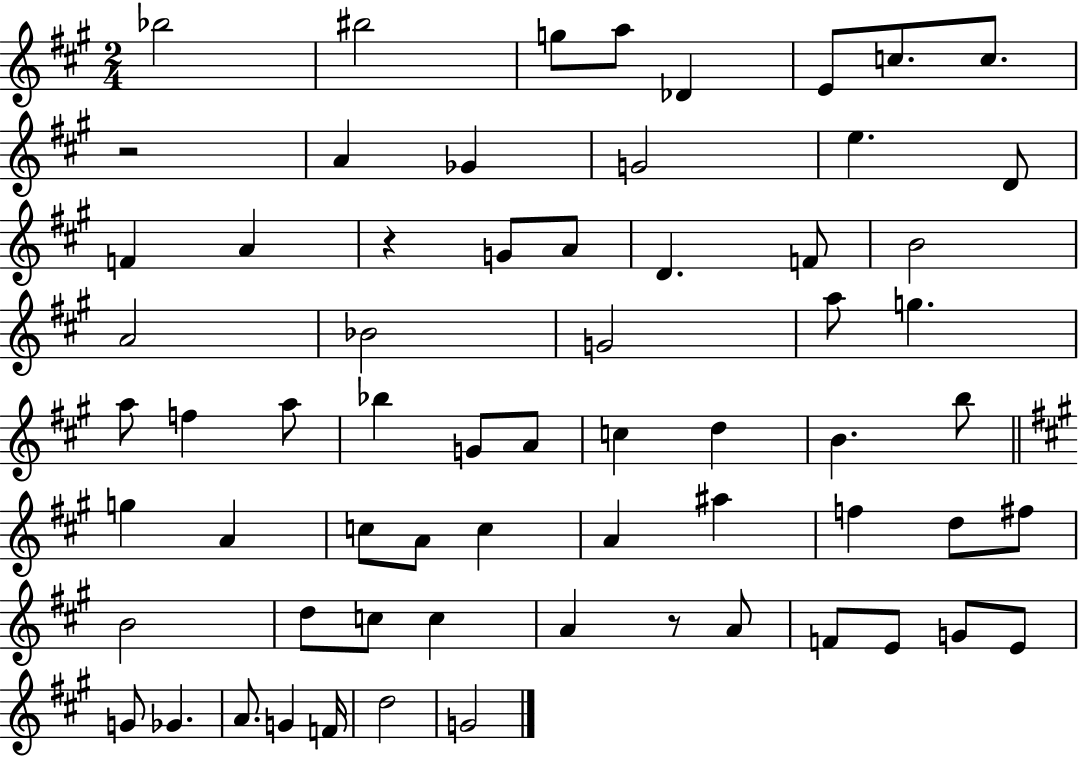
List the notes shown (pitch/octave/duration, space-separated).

Bb5/h B#5/h G5/e A5/e Db4/q E4/e C5/e. C5/e. R/h A4/q Gb4/q G4/h E5/q. D4/e F4/q A4/q R/q G4/e A4/e D4/q. F4/e B4/h A4/h Bb4/h G4/h A5/e G5/q. A5/e F5/q A5/e Bb5/q G4/e A4/e C5/q D5/q B4/q. B5/e G5/q A4/q C5/e A4/e C5/q A4/q A#5/q F5/q D5/e F#5/e B4/h D5/e C5/e C5/q A4/q R/e A4/e F4/e E4/e G4/e E4/e G4/e Gb4/q. A4/e. G4/q F4/s D5/h G4/h